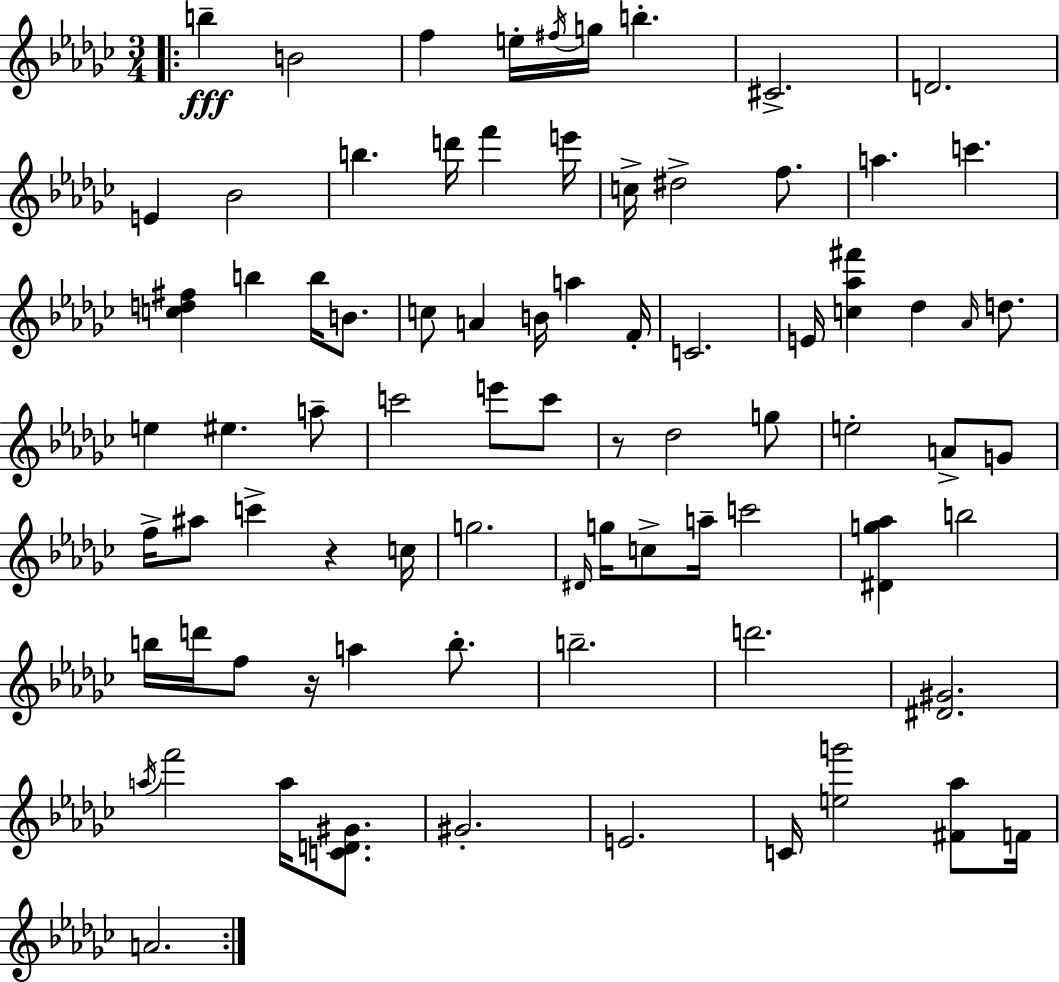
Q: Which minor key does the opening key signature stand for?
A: Eb minor